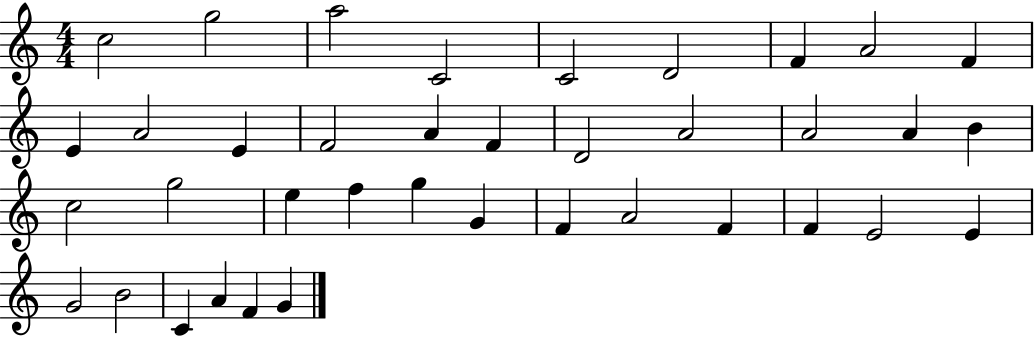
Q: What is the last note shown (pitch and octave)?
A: G4